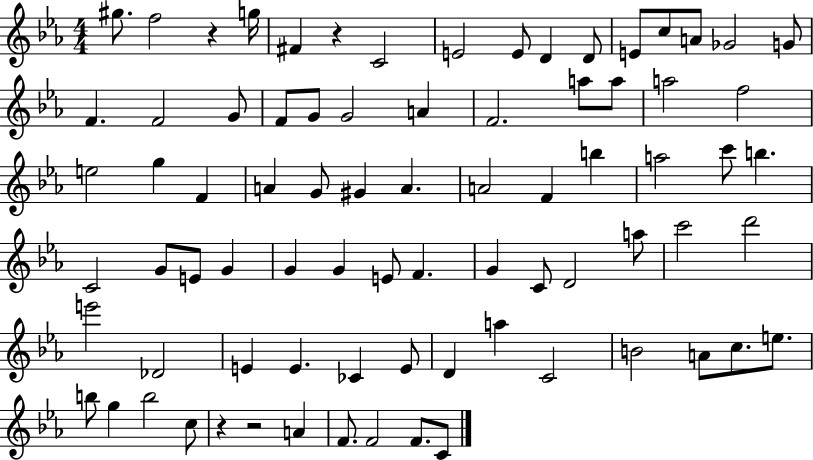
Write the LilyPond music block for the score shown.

{
  \clef treble
  \numericTimeSignature
  \time 4/4
  \key ees \major
  gis''8. f''2 r4 g''16 | fis'4 r4 c'2 | e'2 e'8 d'4 d'8 | e'8 c''8 a'8 ges'2 g'8 | \break f'4. f'2 g'8 | f'8 g'8 g'2 a'4 | f'2. a''8 a''8 | a''2 f''2 | \break e''2 g''4 f'4 | a'4 g'8 gis'4 a'4. | a'2 f'4 b''4 | a''2 c'''8 b''4. | \break c'2 g'8 e'8 g'4 | g'4 g'4 e'8 f'4. | g'4 c'8 d'2 a''8 | c'''2 d'''2 | \break e'''2 des'2 | e'4 e'4. ces'4 e'8 | d'4 a''4 c'2 | b'2 a'8 c''8. e''8. | \break b''8 g''4 b''2 c''8 | r4 r2 a'4 | f'8. f'2 f'8. c'8 | \bar "|."
}